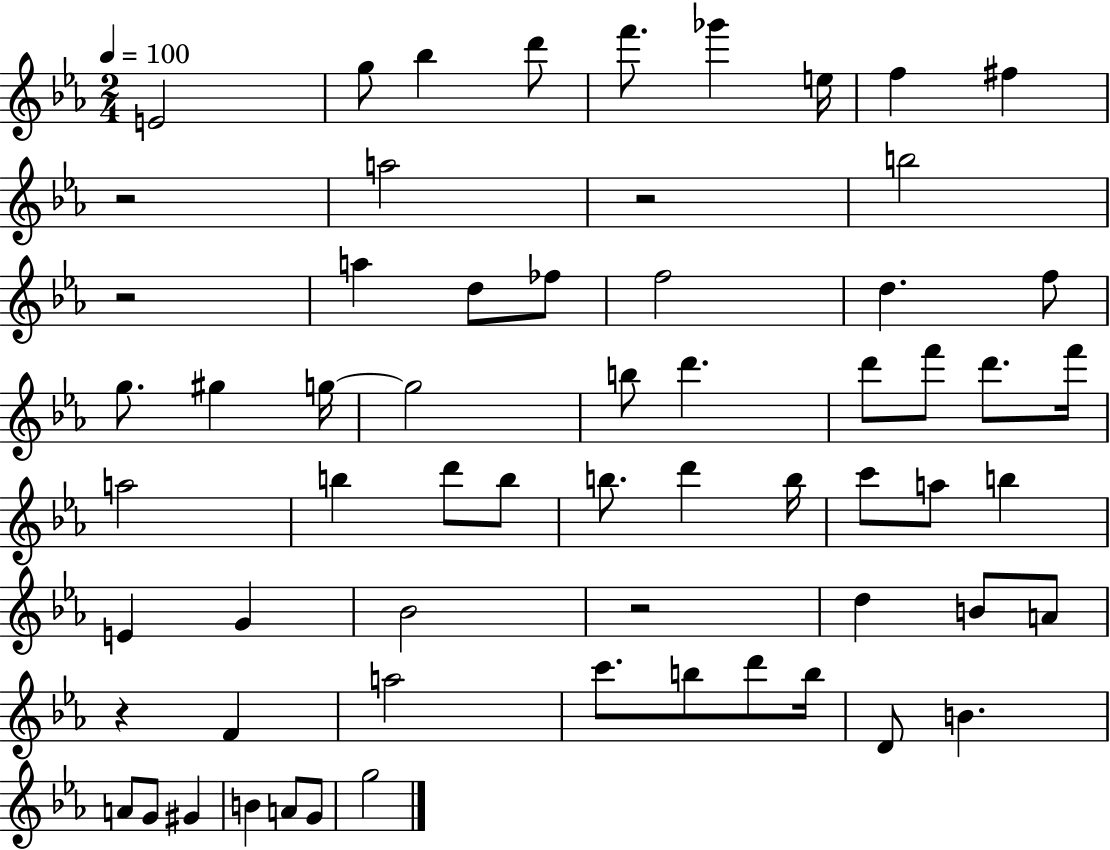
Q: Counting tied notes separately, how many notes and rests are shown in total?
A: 63